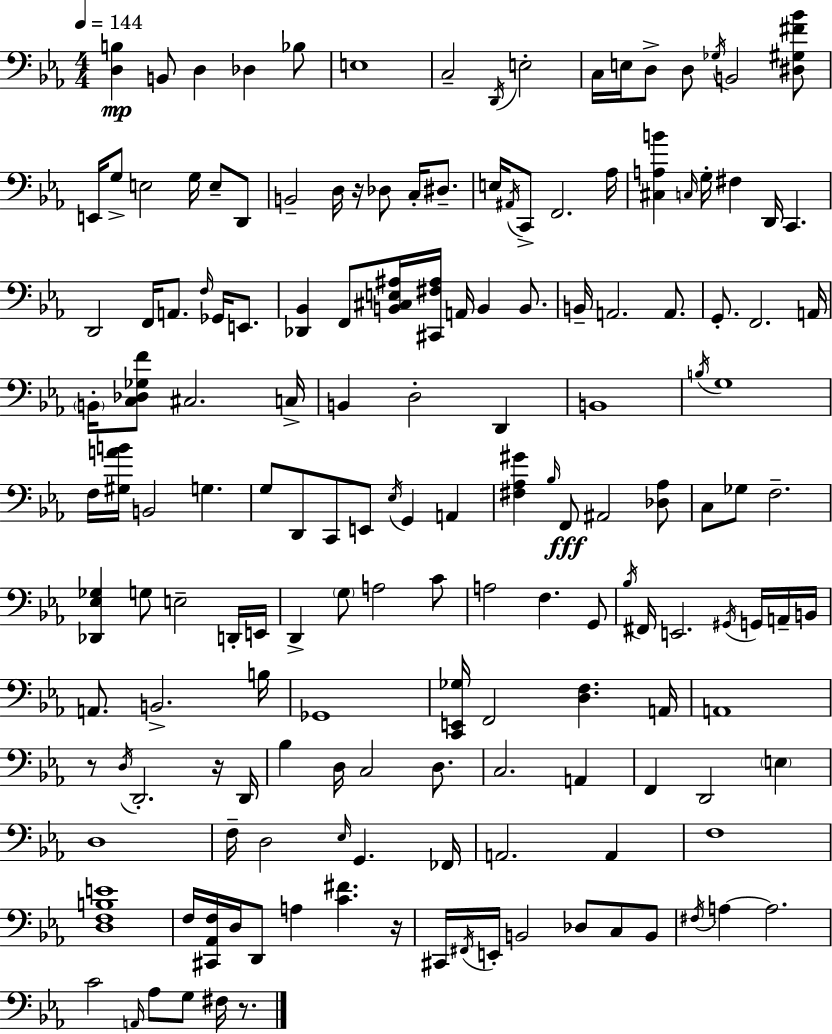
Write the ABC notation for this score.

X:1
T:
M:4/4
L:1/8
Q:1/4=144
K:Cm clef=bass
!mp![D,=B,]2 =B,, D,2 _D,2 _B, | =E,8 | !tenuto!C,4 {/D,,/2} .=E,4 | C,/2 =E,/2 !accent!D, D, {/_G,/2} =B,,4 [^D,^G,^F_B] |
=E,,/2 !accent!G, =E,4 G,/2 !tenuto!=E, D,, | !tenuto!=B,,4 D,/2 z/2 _D, .C,/2 !tenuto!^D,3/2 | =E,/2 {/^A,,/2} !accent!C,, F,,6 _A,/2 | [^C,=A,=B]2 {=C,/2} .G,/2 ^F,2 D,,/2 =C,,3 |
D,,4 F,,/2 =A,,3/2 {F,/2} _G,,/2 =E,,3/2 | [_D,,B,,]2 F,, [=B,,^C,=E,^A,]/2 [^C,,^F,^A,]/2 =A,,/2 =B,,2 =B,,3/2 | !tenuto!=B,,/2 =A,,6 =A,,3/2 | .G,,3/2 F,,6 =A,,/2 |
.=B,,/2 [C,_D,_G,F] ^C,6 !accent!=C,/2 | =B,,2 .D,4 D,,2 | =B,,8 | {/=B,/2} G,8 |
F,/2 [^G,=A=B]/2 =B,,4 =G,3 | G, D,, C,, =E,, {/_E,/2} G,,2 =A,,2 | [^F,A,^G]2 {B,/2} !fff!=F,, ^A,,4 [_D,_A,] | C, _G, !tenuto!F,6 |
[_D,,E,_G,]2 =G, !tenuto!=E,4 .=D,,/2 =E,,/2 | !accent!D,,2 G, =A,4 C | =A,4 F,3 G,, | {/B,/2} ^F,,/2 =E,,6 {/^G,,/2} =G,,/2 !tenuto!=A,,/2 =B,,/2 |
=A,,3/2 !accent!=B,,6 =B,/2 | _G,,8 | [C,,=E,,_G,]/2 F,,4 [D,F,]3 =A,,/2 | =A,,8 |
z {/D,/2} .D,,6 z/2 D,,/2 | B,2 D,/2 C,4 D,3/2 | C,6 =A,,2 | F,,2 D,,4 =E,2 |
D,8 | !tenuto!F,/2 D,4 {E,/2} G,,3 _F,,/2 | =A,,6 =A,,2 | F,8 |
[D,F,=B,=E]8 | F,/2 [^C,,A,,F,]/2 D,/2 D,, =A,2 [=C^F]3 z/2 | ^C,,/2 {/^F,,/2} .=E,,/2 =B,,4 _D, =C, =B,, | {/^F,/2} =A,2- =A,6 |
C4 {=A,,/2} _A, G, ^F,/2 z3/2 |]